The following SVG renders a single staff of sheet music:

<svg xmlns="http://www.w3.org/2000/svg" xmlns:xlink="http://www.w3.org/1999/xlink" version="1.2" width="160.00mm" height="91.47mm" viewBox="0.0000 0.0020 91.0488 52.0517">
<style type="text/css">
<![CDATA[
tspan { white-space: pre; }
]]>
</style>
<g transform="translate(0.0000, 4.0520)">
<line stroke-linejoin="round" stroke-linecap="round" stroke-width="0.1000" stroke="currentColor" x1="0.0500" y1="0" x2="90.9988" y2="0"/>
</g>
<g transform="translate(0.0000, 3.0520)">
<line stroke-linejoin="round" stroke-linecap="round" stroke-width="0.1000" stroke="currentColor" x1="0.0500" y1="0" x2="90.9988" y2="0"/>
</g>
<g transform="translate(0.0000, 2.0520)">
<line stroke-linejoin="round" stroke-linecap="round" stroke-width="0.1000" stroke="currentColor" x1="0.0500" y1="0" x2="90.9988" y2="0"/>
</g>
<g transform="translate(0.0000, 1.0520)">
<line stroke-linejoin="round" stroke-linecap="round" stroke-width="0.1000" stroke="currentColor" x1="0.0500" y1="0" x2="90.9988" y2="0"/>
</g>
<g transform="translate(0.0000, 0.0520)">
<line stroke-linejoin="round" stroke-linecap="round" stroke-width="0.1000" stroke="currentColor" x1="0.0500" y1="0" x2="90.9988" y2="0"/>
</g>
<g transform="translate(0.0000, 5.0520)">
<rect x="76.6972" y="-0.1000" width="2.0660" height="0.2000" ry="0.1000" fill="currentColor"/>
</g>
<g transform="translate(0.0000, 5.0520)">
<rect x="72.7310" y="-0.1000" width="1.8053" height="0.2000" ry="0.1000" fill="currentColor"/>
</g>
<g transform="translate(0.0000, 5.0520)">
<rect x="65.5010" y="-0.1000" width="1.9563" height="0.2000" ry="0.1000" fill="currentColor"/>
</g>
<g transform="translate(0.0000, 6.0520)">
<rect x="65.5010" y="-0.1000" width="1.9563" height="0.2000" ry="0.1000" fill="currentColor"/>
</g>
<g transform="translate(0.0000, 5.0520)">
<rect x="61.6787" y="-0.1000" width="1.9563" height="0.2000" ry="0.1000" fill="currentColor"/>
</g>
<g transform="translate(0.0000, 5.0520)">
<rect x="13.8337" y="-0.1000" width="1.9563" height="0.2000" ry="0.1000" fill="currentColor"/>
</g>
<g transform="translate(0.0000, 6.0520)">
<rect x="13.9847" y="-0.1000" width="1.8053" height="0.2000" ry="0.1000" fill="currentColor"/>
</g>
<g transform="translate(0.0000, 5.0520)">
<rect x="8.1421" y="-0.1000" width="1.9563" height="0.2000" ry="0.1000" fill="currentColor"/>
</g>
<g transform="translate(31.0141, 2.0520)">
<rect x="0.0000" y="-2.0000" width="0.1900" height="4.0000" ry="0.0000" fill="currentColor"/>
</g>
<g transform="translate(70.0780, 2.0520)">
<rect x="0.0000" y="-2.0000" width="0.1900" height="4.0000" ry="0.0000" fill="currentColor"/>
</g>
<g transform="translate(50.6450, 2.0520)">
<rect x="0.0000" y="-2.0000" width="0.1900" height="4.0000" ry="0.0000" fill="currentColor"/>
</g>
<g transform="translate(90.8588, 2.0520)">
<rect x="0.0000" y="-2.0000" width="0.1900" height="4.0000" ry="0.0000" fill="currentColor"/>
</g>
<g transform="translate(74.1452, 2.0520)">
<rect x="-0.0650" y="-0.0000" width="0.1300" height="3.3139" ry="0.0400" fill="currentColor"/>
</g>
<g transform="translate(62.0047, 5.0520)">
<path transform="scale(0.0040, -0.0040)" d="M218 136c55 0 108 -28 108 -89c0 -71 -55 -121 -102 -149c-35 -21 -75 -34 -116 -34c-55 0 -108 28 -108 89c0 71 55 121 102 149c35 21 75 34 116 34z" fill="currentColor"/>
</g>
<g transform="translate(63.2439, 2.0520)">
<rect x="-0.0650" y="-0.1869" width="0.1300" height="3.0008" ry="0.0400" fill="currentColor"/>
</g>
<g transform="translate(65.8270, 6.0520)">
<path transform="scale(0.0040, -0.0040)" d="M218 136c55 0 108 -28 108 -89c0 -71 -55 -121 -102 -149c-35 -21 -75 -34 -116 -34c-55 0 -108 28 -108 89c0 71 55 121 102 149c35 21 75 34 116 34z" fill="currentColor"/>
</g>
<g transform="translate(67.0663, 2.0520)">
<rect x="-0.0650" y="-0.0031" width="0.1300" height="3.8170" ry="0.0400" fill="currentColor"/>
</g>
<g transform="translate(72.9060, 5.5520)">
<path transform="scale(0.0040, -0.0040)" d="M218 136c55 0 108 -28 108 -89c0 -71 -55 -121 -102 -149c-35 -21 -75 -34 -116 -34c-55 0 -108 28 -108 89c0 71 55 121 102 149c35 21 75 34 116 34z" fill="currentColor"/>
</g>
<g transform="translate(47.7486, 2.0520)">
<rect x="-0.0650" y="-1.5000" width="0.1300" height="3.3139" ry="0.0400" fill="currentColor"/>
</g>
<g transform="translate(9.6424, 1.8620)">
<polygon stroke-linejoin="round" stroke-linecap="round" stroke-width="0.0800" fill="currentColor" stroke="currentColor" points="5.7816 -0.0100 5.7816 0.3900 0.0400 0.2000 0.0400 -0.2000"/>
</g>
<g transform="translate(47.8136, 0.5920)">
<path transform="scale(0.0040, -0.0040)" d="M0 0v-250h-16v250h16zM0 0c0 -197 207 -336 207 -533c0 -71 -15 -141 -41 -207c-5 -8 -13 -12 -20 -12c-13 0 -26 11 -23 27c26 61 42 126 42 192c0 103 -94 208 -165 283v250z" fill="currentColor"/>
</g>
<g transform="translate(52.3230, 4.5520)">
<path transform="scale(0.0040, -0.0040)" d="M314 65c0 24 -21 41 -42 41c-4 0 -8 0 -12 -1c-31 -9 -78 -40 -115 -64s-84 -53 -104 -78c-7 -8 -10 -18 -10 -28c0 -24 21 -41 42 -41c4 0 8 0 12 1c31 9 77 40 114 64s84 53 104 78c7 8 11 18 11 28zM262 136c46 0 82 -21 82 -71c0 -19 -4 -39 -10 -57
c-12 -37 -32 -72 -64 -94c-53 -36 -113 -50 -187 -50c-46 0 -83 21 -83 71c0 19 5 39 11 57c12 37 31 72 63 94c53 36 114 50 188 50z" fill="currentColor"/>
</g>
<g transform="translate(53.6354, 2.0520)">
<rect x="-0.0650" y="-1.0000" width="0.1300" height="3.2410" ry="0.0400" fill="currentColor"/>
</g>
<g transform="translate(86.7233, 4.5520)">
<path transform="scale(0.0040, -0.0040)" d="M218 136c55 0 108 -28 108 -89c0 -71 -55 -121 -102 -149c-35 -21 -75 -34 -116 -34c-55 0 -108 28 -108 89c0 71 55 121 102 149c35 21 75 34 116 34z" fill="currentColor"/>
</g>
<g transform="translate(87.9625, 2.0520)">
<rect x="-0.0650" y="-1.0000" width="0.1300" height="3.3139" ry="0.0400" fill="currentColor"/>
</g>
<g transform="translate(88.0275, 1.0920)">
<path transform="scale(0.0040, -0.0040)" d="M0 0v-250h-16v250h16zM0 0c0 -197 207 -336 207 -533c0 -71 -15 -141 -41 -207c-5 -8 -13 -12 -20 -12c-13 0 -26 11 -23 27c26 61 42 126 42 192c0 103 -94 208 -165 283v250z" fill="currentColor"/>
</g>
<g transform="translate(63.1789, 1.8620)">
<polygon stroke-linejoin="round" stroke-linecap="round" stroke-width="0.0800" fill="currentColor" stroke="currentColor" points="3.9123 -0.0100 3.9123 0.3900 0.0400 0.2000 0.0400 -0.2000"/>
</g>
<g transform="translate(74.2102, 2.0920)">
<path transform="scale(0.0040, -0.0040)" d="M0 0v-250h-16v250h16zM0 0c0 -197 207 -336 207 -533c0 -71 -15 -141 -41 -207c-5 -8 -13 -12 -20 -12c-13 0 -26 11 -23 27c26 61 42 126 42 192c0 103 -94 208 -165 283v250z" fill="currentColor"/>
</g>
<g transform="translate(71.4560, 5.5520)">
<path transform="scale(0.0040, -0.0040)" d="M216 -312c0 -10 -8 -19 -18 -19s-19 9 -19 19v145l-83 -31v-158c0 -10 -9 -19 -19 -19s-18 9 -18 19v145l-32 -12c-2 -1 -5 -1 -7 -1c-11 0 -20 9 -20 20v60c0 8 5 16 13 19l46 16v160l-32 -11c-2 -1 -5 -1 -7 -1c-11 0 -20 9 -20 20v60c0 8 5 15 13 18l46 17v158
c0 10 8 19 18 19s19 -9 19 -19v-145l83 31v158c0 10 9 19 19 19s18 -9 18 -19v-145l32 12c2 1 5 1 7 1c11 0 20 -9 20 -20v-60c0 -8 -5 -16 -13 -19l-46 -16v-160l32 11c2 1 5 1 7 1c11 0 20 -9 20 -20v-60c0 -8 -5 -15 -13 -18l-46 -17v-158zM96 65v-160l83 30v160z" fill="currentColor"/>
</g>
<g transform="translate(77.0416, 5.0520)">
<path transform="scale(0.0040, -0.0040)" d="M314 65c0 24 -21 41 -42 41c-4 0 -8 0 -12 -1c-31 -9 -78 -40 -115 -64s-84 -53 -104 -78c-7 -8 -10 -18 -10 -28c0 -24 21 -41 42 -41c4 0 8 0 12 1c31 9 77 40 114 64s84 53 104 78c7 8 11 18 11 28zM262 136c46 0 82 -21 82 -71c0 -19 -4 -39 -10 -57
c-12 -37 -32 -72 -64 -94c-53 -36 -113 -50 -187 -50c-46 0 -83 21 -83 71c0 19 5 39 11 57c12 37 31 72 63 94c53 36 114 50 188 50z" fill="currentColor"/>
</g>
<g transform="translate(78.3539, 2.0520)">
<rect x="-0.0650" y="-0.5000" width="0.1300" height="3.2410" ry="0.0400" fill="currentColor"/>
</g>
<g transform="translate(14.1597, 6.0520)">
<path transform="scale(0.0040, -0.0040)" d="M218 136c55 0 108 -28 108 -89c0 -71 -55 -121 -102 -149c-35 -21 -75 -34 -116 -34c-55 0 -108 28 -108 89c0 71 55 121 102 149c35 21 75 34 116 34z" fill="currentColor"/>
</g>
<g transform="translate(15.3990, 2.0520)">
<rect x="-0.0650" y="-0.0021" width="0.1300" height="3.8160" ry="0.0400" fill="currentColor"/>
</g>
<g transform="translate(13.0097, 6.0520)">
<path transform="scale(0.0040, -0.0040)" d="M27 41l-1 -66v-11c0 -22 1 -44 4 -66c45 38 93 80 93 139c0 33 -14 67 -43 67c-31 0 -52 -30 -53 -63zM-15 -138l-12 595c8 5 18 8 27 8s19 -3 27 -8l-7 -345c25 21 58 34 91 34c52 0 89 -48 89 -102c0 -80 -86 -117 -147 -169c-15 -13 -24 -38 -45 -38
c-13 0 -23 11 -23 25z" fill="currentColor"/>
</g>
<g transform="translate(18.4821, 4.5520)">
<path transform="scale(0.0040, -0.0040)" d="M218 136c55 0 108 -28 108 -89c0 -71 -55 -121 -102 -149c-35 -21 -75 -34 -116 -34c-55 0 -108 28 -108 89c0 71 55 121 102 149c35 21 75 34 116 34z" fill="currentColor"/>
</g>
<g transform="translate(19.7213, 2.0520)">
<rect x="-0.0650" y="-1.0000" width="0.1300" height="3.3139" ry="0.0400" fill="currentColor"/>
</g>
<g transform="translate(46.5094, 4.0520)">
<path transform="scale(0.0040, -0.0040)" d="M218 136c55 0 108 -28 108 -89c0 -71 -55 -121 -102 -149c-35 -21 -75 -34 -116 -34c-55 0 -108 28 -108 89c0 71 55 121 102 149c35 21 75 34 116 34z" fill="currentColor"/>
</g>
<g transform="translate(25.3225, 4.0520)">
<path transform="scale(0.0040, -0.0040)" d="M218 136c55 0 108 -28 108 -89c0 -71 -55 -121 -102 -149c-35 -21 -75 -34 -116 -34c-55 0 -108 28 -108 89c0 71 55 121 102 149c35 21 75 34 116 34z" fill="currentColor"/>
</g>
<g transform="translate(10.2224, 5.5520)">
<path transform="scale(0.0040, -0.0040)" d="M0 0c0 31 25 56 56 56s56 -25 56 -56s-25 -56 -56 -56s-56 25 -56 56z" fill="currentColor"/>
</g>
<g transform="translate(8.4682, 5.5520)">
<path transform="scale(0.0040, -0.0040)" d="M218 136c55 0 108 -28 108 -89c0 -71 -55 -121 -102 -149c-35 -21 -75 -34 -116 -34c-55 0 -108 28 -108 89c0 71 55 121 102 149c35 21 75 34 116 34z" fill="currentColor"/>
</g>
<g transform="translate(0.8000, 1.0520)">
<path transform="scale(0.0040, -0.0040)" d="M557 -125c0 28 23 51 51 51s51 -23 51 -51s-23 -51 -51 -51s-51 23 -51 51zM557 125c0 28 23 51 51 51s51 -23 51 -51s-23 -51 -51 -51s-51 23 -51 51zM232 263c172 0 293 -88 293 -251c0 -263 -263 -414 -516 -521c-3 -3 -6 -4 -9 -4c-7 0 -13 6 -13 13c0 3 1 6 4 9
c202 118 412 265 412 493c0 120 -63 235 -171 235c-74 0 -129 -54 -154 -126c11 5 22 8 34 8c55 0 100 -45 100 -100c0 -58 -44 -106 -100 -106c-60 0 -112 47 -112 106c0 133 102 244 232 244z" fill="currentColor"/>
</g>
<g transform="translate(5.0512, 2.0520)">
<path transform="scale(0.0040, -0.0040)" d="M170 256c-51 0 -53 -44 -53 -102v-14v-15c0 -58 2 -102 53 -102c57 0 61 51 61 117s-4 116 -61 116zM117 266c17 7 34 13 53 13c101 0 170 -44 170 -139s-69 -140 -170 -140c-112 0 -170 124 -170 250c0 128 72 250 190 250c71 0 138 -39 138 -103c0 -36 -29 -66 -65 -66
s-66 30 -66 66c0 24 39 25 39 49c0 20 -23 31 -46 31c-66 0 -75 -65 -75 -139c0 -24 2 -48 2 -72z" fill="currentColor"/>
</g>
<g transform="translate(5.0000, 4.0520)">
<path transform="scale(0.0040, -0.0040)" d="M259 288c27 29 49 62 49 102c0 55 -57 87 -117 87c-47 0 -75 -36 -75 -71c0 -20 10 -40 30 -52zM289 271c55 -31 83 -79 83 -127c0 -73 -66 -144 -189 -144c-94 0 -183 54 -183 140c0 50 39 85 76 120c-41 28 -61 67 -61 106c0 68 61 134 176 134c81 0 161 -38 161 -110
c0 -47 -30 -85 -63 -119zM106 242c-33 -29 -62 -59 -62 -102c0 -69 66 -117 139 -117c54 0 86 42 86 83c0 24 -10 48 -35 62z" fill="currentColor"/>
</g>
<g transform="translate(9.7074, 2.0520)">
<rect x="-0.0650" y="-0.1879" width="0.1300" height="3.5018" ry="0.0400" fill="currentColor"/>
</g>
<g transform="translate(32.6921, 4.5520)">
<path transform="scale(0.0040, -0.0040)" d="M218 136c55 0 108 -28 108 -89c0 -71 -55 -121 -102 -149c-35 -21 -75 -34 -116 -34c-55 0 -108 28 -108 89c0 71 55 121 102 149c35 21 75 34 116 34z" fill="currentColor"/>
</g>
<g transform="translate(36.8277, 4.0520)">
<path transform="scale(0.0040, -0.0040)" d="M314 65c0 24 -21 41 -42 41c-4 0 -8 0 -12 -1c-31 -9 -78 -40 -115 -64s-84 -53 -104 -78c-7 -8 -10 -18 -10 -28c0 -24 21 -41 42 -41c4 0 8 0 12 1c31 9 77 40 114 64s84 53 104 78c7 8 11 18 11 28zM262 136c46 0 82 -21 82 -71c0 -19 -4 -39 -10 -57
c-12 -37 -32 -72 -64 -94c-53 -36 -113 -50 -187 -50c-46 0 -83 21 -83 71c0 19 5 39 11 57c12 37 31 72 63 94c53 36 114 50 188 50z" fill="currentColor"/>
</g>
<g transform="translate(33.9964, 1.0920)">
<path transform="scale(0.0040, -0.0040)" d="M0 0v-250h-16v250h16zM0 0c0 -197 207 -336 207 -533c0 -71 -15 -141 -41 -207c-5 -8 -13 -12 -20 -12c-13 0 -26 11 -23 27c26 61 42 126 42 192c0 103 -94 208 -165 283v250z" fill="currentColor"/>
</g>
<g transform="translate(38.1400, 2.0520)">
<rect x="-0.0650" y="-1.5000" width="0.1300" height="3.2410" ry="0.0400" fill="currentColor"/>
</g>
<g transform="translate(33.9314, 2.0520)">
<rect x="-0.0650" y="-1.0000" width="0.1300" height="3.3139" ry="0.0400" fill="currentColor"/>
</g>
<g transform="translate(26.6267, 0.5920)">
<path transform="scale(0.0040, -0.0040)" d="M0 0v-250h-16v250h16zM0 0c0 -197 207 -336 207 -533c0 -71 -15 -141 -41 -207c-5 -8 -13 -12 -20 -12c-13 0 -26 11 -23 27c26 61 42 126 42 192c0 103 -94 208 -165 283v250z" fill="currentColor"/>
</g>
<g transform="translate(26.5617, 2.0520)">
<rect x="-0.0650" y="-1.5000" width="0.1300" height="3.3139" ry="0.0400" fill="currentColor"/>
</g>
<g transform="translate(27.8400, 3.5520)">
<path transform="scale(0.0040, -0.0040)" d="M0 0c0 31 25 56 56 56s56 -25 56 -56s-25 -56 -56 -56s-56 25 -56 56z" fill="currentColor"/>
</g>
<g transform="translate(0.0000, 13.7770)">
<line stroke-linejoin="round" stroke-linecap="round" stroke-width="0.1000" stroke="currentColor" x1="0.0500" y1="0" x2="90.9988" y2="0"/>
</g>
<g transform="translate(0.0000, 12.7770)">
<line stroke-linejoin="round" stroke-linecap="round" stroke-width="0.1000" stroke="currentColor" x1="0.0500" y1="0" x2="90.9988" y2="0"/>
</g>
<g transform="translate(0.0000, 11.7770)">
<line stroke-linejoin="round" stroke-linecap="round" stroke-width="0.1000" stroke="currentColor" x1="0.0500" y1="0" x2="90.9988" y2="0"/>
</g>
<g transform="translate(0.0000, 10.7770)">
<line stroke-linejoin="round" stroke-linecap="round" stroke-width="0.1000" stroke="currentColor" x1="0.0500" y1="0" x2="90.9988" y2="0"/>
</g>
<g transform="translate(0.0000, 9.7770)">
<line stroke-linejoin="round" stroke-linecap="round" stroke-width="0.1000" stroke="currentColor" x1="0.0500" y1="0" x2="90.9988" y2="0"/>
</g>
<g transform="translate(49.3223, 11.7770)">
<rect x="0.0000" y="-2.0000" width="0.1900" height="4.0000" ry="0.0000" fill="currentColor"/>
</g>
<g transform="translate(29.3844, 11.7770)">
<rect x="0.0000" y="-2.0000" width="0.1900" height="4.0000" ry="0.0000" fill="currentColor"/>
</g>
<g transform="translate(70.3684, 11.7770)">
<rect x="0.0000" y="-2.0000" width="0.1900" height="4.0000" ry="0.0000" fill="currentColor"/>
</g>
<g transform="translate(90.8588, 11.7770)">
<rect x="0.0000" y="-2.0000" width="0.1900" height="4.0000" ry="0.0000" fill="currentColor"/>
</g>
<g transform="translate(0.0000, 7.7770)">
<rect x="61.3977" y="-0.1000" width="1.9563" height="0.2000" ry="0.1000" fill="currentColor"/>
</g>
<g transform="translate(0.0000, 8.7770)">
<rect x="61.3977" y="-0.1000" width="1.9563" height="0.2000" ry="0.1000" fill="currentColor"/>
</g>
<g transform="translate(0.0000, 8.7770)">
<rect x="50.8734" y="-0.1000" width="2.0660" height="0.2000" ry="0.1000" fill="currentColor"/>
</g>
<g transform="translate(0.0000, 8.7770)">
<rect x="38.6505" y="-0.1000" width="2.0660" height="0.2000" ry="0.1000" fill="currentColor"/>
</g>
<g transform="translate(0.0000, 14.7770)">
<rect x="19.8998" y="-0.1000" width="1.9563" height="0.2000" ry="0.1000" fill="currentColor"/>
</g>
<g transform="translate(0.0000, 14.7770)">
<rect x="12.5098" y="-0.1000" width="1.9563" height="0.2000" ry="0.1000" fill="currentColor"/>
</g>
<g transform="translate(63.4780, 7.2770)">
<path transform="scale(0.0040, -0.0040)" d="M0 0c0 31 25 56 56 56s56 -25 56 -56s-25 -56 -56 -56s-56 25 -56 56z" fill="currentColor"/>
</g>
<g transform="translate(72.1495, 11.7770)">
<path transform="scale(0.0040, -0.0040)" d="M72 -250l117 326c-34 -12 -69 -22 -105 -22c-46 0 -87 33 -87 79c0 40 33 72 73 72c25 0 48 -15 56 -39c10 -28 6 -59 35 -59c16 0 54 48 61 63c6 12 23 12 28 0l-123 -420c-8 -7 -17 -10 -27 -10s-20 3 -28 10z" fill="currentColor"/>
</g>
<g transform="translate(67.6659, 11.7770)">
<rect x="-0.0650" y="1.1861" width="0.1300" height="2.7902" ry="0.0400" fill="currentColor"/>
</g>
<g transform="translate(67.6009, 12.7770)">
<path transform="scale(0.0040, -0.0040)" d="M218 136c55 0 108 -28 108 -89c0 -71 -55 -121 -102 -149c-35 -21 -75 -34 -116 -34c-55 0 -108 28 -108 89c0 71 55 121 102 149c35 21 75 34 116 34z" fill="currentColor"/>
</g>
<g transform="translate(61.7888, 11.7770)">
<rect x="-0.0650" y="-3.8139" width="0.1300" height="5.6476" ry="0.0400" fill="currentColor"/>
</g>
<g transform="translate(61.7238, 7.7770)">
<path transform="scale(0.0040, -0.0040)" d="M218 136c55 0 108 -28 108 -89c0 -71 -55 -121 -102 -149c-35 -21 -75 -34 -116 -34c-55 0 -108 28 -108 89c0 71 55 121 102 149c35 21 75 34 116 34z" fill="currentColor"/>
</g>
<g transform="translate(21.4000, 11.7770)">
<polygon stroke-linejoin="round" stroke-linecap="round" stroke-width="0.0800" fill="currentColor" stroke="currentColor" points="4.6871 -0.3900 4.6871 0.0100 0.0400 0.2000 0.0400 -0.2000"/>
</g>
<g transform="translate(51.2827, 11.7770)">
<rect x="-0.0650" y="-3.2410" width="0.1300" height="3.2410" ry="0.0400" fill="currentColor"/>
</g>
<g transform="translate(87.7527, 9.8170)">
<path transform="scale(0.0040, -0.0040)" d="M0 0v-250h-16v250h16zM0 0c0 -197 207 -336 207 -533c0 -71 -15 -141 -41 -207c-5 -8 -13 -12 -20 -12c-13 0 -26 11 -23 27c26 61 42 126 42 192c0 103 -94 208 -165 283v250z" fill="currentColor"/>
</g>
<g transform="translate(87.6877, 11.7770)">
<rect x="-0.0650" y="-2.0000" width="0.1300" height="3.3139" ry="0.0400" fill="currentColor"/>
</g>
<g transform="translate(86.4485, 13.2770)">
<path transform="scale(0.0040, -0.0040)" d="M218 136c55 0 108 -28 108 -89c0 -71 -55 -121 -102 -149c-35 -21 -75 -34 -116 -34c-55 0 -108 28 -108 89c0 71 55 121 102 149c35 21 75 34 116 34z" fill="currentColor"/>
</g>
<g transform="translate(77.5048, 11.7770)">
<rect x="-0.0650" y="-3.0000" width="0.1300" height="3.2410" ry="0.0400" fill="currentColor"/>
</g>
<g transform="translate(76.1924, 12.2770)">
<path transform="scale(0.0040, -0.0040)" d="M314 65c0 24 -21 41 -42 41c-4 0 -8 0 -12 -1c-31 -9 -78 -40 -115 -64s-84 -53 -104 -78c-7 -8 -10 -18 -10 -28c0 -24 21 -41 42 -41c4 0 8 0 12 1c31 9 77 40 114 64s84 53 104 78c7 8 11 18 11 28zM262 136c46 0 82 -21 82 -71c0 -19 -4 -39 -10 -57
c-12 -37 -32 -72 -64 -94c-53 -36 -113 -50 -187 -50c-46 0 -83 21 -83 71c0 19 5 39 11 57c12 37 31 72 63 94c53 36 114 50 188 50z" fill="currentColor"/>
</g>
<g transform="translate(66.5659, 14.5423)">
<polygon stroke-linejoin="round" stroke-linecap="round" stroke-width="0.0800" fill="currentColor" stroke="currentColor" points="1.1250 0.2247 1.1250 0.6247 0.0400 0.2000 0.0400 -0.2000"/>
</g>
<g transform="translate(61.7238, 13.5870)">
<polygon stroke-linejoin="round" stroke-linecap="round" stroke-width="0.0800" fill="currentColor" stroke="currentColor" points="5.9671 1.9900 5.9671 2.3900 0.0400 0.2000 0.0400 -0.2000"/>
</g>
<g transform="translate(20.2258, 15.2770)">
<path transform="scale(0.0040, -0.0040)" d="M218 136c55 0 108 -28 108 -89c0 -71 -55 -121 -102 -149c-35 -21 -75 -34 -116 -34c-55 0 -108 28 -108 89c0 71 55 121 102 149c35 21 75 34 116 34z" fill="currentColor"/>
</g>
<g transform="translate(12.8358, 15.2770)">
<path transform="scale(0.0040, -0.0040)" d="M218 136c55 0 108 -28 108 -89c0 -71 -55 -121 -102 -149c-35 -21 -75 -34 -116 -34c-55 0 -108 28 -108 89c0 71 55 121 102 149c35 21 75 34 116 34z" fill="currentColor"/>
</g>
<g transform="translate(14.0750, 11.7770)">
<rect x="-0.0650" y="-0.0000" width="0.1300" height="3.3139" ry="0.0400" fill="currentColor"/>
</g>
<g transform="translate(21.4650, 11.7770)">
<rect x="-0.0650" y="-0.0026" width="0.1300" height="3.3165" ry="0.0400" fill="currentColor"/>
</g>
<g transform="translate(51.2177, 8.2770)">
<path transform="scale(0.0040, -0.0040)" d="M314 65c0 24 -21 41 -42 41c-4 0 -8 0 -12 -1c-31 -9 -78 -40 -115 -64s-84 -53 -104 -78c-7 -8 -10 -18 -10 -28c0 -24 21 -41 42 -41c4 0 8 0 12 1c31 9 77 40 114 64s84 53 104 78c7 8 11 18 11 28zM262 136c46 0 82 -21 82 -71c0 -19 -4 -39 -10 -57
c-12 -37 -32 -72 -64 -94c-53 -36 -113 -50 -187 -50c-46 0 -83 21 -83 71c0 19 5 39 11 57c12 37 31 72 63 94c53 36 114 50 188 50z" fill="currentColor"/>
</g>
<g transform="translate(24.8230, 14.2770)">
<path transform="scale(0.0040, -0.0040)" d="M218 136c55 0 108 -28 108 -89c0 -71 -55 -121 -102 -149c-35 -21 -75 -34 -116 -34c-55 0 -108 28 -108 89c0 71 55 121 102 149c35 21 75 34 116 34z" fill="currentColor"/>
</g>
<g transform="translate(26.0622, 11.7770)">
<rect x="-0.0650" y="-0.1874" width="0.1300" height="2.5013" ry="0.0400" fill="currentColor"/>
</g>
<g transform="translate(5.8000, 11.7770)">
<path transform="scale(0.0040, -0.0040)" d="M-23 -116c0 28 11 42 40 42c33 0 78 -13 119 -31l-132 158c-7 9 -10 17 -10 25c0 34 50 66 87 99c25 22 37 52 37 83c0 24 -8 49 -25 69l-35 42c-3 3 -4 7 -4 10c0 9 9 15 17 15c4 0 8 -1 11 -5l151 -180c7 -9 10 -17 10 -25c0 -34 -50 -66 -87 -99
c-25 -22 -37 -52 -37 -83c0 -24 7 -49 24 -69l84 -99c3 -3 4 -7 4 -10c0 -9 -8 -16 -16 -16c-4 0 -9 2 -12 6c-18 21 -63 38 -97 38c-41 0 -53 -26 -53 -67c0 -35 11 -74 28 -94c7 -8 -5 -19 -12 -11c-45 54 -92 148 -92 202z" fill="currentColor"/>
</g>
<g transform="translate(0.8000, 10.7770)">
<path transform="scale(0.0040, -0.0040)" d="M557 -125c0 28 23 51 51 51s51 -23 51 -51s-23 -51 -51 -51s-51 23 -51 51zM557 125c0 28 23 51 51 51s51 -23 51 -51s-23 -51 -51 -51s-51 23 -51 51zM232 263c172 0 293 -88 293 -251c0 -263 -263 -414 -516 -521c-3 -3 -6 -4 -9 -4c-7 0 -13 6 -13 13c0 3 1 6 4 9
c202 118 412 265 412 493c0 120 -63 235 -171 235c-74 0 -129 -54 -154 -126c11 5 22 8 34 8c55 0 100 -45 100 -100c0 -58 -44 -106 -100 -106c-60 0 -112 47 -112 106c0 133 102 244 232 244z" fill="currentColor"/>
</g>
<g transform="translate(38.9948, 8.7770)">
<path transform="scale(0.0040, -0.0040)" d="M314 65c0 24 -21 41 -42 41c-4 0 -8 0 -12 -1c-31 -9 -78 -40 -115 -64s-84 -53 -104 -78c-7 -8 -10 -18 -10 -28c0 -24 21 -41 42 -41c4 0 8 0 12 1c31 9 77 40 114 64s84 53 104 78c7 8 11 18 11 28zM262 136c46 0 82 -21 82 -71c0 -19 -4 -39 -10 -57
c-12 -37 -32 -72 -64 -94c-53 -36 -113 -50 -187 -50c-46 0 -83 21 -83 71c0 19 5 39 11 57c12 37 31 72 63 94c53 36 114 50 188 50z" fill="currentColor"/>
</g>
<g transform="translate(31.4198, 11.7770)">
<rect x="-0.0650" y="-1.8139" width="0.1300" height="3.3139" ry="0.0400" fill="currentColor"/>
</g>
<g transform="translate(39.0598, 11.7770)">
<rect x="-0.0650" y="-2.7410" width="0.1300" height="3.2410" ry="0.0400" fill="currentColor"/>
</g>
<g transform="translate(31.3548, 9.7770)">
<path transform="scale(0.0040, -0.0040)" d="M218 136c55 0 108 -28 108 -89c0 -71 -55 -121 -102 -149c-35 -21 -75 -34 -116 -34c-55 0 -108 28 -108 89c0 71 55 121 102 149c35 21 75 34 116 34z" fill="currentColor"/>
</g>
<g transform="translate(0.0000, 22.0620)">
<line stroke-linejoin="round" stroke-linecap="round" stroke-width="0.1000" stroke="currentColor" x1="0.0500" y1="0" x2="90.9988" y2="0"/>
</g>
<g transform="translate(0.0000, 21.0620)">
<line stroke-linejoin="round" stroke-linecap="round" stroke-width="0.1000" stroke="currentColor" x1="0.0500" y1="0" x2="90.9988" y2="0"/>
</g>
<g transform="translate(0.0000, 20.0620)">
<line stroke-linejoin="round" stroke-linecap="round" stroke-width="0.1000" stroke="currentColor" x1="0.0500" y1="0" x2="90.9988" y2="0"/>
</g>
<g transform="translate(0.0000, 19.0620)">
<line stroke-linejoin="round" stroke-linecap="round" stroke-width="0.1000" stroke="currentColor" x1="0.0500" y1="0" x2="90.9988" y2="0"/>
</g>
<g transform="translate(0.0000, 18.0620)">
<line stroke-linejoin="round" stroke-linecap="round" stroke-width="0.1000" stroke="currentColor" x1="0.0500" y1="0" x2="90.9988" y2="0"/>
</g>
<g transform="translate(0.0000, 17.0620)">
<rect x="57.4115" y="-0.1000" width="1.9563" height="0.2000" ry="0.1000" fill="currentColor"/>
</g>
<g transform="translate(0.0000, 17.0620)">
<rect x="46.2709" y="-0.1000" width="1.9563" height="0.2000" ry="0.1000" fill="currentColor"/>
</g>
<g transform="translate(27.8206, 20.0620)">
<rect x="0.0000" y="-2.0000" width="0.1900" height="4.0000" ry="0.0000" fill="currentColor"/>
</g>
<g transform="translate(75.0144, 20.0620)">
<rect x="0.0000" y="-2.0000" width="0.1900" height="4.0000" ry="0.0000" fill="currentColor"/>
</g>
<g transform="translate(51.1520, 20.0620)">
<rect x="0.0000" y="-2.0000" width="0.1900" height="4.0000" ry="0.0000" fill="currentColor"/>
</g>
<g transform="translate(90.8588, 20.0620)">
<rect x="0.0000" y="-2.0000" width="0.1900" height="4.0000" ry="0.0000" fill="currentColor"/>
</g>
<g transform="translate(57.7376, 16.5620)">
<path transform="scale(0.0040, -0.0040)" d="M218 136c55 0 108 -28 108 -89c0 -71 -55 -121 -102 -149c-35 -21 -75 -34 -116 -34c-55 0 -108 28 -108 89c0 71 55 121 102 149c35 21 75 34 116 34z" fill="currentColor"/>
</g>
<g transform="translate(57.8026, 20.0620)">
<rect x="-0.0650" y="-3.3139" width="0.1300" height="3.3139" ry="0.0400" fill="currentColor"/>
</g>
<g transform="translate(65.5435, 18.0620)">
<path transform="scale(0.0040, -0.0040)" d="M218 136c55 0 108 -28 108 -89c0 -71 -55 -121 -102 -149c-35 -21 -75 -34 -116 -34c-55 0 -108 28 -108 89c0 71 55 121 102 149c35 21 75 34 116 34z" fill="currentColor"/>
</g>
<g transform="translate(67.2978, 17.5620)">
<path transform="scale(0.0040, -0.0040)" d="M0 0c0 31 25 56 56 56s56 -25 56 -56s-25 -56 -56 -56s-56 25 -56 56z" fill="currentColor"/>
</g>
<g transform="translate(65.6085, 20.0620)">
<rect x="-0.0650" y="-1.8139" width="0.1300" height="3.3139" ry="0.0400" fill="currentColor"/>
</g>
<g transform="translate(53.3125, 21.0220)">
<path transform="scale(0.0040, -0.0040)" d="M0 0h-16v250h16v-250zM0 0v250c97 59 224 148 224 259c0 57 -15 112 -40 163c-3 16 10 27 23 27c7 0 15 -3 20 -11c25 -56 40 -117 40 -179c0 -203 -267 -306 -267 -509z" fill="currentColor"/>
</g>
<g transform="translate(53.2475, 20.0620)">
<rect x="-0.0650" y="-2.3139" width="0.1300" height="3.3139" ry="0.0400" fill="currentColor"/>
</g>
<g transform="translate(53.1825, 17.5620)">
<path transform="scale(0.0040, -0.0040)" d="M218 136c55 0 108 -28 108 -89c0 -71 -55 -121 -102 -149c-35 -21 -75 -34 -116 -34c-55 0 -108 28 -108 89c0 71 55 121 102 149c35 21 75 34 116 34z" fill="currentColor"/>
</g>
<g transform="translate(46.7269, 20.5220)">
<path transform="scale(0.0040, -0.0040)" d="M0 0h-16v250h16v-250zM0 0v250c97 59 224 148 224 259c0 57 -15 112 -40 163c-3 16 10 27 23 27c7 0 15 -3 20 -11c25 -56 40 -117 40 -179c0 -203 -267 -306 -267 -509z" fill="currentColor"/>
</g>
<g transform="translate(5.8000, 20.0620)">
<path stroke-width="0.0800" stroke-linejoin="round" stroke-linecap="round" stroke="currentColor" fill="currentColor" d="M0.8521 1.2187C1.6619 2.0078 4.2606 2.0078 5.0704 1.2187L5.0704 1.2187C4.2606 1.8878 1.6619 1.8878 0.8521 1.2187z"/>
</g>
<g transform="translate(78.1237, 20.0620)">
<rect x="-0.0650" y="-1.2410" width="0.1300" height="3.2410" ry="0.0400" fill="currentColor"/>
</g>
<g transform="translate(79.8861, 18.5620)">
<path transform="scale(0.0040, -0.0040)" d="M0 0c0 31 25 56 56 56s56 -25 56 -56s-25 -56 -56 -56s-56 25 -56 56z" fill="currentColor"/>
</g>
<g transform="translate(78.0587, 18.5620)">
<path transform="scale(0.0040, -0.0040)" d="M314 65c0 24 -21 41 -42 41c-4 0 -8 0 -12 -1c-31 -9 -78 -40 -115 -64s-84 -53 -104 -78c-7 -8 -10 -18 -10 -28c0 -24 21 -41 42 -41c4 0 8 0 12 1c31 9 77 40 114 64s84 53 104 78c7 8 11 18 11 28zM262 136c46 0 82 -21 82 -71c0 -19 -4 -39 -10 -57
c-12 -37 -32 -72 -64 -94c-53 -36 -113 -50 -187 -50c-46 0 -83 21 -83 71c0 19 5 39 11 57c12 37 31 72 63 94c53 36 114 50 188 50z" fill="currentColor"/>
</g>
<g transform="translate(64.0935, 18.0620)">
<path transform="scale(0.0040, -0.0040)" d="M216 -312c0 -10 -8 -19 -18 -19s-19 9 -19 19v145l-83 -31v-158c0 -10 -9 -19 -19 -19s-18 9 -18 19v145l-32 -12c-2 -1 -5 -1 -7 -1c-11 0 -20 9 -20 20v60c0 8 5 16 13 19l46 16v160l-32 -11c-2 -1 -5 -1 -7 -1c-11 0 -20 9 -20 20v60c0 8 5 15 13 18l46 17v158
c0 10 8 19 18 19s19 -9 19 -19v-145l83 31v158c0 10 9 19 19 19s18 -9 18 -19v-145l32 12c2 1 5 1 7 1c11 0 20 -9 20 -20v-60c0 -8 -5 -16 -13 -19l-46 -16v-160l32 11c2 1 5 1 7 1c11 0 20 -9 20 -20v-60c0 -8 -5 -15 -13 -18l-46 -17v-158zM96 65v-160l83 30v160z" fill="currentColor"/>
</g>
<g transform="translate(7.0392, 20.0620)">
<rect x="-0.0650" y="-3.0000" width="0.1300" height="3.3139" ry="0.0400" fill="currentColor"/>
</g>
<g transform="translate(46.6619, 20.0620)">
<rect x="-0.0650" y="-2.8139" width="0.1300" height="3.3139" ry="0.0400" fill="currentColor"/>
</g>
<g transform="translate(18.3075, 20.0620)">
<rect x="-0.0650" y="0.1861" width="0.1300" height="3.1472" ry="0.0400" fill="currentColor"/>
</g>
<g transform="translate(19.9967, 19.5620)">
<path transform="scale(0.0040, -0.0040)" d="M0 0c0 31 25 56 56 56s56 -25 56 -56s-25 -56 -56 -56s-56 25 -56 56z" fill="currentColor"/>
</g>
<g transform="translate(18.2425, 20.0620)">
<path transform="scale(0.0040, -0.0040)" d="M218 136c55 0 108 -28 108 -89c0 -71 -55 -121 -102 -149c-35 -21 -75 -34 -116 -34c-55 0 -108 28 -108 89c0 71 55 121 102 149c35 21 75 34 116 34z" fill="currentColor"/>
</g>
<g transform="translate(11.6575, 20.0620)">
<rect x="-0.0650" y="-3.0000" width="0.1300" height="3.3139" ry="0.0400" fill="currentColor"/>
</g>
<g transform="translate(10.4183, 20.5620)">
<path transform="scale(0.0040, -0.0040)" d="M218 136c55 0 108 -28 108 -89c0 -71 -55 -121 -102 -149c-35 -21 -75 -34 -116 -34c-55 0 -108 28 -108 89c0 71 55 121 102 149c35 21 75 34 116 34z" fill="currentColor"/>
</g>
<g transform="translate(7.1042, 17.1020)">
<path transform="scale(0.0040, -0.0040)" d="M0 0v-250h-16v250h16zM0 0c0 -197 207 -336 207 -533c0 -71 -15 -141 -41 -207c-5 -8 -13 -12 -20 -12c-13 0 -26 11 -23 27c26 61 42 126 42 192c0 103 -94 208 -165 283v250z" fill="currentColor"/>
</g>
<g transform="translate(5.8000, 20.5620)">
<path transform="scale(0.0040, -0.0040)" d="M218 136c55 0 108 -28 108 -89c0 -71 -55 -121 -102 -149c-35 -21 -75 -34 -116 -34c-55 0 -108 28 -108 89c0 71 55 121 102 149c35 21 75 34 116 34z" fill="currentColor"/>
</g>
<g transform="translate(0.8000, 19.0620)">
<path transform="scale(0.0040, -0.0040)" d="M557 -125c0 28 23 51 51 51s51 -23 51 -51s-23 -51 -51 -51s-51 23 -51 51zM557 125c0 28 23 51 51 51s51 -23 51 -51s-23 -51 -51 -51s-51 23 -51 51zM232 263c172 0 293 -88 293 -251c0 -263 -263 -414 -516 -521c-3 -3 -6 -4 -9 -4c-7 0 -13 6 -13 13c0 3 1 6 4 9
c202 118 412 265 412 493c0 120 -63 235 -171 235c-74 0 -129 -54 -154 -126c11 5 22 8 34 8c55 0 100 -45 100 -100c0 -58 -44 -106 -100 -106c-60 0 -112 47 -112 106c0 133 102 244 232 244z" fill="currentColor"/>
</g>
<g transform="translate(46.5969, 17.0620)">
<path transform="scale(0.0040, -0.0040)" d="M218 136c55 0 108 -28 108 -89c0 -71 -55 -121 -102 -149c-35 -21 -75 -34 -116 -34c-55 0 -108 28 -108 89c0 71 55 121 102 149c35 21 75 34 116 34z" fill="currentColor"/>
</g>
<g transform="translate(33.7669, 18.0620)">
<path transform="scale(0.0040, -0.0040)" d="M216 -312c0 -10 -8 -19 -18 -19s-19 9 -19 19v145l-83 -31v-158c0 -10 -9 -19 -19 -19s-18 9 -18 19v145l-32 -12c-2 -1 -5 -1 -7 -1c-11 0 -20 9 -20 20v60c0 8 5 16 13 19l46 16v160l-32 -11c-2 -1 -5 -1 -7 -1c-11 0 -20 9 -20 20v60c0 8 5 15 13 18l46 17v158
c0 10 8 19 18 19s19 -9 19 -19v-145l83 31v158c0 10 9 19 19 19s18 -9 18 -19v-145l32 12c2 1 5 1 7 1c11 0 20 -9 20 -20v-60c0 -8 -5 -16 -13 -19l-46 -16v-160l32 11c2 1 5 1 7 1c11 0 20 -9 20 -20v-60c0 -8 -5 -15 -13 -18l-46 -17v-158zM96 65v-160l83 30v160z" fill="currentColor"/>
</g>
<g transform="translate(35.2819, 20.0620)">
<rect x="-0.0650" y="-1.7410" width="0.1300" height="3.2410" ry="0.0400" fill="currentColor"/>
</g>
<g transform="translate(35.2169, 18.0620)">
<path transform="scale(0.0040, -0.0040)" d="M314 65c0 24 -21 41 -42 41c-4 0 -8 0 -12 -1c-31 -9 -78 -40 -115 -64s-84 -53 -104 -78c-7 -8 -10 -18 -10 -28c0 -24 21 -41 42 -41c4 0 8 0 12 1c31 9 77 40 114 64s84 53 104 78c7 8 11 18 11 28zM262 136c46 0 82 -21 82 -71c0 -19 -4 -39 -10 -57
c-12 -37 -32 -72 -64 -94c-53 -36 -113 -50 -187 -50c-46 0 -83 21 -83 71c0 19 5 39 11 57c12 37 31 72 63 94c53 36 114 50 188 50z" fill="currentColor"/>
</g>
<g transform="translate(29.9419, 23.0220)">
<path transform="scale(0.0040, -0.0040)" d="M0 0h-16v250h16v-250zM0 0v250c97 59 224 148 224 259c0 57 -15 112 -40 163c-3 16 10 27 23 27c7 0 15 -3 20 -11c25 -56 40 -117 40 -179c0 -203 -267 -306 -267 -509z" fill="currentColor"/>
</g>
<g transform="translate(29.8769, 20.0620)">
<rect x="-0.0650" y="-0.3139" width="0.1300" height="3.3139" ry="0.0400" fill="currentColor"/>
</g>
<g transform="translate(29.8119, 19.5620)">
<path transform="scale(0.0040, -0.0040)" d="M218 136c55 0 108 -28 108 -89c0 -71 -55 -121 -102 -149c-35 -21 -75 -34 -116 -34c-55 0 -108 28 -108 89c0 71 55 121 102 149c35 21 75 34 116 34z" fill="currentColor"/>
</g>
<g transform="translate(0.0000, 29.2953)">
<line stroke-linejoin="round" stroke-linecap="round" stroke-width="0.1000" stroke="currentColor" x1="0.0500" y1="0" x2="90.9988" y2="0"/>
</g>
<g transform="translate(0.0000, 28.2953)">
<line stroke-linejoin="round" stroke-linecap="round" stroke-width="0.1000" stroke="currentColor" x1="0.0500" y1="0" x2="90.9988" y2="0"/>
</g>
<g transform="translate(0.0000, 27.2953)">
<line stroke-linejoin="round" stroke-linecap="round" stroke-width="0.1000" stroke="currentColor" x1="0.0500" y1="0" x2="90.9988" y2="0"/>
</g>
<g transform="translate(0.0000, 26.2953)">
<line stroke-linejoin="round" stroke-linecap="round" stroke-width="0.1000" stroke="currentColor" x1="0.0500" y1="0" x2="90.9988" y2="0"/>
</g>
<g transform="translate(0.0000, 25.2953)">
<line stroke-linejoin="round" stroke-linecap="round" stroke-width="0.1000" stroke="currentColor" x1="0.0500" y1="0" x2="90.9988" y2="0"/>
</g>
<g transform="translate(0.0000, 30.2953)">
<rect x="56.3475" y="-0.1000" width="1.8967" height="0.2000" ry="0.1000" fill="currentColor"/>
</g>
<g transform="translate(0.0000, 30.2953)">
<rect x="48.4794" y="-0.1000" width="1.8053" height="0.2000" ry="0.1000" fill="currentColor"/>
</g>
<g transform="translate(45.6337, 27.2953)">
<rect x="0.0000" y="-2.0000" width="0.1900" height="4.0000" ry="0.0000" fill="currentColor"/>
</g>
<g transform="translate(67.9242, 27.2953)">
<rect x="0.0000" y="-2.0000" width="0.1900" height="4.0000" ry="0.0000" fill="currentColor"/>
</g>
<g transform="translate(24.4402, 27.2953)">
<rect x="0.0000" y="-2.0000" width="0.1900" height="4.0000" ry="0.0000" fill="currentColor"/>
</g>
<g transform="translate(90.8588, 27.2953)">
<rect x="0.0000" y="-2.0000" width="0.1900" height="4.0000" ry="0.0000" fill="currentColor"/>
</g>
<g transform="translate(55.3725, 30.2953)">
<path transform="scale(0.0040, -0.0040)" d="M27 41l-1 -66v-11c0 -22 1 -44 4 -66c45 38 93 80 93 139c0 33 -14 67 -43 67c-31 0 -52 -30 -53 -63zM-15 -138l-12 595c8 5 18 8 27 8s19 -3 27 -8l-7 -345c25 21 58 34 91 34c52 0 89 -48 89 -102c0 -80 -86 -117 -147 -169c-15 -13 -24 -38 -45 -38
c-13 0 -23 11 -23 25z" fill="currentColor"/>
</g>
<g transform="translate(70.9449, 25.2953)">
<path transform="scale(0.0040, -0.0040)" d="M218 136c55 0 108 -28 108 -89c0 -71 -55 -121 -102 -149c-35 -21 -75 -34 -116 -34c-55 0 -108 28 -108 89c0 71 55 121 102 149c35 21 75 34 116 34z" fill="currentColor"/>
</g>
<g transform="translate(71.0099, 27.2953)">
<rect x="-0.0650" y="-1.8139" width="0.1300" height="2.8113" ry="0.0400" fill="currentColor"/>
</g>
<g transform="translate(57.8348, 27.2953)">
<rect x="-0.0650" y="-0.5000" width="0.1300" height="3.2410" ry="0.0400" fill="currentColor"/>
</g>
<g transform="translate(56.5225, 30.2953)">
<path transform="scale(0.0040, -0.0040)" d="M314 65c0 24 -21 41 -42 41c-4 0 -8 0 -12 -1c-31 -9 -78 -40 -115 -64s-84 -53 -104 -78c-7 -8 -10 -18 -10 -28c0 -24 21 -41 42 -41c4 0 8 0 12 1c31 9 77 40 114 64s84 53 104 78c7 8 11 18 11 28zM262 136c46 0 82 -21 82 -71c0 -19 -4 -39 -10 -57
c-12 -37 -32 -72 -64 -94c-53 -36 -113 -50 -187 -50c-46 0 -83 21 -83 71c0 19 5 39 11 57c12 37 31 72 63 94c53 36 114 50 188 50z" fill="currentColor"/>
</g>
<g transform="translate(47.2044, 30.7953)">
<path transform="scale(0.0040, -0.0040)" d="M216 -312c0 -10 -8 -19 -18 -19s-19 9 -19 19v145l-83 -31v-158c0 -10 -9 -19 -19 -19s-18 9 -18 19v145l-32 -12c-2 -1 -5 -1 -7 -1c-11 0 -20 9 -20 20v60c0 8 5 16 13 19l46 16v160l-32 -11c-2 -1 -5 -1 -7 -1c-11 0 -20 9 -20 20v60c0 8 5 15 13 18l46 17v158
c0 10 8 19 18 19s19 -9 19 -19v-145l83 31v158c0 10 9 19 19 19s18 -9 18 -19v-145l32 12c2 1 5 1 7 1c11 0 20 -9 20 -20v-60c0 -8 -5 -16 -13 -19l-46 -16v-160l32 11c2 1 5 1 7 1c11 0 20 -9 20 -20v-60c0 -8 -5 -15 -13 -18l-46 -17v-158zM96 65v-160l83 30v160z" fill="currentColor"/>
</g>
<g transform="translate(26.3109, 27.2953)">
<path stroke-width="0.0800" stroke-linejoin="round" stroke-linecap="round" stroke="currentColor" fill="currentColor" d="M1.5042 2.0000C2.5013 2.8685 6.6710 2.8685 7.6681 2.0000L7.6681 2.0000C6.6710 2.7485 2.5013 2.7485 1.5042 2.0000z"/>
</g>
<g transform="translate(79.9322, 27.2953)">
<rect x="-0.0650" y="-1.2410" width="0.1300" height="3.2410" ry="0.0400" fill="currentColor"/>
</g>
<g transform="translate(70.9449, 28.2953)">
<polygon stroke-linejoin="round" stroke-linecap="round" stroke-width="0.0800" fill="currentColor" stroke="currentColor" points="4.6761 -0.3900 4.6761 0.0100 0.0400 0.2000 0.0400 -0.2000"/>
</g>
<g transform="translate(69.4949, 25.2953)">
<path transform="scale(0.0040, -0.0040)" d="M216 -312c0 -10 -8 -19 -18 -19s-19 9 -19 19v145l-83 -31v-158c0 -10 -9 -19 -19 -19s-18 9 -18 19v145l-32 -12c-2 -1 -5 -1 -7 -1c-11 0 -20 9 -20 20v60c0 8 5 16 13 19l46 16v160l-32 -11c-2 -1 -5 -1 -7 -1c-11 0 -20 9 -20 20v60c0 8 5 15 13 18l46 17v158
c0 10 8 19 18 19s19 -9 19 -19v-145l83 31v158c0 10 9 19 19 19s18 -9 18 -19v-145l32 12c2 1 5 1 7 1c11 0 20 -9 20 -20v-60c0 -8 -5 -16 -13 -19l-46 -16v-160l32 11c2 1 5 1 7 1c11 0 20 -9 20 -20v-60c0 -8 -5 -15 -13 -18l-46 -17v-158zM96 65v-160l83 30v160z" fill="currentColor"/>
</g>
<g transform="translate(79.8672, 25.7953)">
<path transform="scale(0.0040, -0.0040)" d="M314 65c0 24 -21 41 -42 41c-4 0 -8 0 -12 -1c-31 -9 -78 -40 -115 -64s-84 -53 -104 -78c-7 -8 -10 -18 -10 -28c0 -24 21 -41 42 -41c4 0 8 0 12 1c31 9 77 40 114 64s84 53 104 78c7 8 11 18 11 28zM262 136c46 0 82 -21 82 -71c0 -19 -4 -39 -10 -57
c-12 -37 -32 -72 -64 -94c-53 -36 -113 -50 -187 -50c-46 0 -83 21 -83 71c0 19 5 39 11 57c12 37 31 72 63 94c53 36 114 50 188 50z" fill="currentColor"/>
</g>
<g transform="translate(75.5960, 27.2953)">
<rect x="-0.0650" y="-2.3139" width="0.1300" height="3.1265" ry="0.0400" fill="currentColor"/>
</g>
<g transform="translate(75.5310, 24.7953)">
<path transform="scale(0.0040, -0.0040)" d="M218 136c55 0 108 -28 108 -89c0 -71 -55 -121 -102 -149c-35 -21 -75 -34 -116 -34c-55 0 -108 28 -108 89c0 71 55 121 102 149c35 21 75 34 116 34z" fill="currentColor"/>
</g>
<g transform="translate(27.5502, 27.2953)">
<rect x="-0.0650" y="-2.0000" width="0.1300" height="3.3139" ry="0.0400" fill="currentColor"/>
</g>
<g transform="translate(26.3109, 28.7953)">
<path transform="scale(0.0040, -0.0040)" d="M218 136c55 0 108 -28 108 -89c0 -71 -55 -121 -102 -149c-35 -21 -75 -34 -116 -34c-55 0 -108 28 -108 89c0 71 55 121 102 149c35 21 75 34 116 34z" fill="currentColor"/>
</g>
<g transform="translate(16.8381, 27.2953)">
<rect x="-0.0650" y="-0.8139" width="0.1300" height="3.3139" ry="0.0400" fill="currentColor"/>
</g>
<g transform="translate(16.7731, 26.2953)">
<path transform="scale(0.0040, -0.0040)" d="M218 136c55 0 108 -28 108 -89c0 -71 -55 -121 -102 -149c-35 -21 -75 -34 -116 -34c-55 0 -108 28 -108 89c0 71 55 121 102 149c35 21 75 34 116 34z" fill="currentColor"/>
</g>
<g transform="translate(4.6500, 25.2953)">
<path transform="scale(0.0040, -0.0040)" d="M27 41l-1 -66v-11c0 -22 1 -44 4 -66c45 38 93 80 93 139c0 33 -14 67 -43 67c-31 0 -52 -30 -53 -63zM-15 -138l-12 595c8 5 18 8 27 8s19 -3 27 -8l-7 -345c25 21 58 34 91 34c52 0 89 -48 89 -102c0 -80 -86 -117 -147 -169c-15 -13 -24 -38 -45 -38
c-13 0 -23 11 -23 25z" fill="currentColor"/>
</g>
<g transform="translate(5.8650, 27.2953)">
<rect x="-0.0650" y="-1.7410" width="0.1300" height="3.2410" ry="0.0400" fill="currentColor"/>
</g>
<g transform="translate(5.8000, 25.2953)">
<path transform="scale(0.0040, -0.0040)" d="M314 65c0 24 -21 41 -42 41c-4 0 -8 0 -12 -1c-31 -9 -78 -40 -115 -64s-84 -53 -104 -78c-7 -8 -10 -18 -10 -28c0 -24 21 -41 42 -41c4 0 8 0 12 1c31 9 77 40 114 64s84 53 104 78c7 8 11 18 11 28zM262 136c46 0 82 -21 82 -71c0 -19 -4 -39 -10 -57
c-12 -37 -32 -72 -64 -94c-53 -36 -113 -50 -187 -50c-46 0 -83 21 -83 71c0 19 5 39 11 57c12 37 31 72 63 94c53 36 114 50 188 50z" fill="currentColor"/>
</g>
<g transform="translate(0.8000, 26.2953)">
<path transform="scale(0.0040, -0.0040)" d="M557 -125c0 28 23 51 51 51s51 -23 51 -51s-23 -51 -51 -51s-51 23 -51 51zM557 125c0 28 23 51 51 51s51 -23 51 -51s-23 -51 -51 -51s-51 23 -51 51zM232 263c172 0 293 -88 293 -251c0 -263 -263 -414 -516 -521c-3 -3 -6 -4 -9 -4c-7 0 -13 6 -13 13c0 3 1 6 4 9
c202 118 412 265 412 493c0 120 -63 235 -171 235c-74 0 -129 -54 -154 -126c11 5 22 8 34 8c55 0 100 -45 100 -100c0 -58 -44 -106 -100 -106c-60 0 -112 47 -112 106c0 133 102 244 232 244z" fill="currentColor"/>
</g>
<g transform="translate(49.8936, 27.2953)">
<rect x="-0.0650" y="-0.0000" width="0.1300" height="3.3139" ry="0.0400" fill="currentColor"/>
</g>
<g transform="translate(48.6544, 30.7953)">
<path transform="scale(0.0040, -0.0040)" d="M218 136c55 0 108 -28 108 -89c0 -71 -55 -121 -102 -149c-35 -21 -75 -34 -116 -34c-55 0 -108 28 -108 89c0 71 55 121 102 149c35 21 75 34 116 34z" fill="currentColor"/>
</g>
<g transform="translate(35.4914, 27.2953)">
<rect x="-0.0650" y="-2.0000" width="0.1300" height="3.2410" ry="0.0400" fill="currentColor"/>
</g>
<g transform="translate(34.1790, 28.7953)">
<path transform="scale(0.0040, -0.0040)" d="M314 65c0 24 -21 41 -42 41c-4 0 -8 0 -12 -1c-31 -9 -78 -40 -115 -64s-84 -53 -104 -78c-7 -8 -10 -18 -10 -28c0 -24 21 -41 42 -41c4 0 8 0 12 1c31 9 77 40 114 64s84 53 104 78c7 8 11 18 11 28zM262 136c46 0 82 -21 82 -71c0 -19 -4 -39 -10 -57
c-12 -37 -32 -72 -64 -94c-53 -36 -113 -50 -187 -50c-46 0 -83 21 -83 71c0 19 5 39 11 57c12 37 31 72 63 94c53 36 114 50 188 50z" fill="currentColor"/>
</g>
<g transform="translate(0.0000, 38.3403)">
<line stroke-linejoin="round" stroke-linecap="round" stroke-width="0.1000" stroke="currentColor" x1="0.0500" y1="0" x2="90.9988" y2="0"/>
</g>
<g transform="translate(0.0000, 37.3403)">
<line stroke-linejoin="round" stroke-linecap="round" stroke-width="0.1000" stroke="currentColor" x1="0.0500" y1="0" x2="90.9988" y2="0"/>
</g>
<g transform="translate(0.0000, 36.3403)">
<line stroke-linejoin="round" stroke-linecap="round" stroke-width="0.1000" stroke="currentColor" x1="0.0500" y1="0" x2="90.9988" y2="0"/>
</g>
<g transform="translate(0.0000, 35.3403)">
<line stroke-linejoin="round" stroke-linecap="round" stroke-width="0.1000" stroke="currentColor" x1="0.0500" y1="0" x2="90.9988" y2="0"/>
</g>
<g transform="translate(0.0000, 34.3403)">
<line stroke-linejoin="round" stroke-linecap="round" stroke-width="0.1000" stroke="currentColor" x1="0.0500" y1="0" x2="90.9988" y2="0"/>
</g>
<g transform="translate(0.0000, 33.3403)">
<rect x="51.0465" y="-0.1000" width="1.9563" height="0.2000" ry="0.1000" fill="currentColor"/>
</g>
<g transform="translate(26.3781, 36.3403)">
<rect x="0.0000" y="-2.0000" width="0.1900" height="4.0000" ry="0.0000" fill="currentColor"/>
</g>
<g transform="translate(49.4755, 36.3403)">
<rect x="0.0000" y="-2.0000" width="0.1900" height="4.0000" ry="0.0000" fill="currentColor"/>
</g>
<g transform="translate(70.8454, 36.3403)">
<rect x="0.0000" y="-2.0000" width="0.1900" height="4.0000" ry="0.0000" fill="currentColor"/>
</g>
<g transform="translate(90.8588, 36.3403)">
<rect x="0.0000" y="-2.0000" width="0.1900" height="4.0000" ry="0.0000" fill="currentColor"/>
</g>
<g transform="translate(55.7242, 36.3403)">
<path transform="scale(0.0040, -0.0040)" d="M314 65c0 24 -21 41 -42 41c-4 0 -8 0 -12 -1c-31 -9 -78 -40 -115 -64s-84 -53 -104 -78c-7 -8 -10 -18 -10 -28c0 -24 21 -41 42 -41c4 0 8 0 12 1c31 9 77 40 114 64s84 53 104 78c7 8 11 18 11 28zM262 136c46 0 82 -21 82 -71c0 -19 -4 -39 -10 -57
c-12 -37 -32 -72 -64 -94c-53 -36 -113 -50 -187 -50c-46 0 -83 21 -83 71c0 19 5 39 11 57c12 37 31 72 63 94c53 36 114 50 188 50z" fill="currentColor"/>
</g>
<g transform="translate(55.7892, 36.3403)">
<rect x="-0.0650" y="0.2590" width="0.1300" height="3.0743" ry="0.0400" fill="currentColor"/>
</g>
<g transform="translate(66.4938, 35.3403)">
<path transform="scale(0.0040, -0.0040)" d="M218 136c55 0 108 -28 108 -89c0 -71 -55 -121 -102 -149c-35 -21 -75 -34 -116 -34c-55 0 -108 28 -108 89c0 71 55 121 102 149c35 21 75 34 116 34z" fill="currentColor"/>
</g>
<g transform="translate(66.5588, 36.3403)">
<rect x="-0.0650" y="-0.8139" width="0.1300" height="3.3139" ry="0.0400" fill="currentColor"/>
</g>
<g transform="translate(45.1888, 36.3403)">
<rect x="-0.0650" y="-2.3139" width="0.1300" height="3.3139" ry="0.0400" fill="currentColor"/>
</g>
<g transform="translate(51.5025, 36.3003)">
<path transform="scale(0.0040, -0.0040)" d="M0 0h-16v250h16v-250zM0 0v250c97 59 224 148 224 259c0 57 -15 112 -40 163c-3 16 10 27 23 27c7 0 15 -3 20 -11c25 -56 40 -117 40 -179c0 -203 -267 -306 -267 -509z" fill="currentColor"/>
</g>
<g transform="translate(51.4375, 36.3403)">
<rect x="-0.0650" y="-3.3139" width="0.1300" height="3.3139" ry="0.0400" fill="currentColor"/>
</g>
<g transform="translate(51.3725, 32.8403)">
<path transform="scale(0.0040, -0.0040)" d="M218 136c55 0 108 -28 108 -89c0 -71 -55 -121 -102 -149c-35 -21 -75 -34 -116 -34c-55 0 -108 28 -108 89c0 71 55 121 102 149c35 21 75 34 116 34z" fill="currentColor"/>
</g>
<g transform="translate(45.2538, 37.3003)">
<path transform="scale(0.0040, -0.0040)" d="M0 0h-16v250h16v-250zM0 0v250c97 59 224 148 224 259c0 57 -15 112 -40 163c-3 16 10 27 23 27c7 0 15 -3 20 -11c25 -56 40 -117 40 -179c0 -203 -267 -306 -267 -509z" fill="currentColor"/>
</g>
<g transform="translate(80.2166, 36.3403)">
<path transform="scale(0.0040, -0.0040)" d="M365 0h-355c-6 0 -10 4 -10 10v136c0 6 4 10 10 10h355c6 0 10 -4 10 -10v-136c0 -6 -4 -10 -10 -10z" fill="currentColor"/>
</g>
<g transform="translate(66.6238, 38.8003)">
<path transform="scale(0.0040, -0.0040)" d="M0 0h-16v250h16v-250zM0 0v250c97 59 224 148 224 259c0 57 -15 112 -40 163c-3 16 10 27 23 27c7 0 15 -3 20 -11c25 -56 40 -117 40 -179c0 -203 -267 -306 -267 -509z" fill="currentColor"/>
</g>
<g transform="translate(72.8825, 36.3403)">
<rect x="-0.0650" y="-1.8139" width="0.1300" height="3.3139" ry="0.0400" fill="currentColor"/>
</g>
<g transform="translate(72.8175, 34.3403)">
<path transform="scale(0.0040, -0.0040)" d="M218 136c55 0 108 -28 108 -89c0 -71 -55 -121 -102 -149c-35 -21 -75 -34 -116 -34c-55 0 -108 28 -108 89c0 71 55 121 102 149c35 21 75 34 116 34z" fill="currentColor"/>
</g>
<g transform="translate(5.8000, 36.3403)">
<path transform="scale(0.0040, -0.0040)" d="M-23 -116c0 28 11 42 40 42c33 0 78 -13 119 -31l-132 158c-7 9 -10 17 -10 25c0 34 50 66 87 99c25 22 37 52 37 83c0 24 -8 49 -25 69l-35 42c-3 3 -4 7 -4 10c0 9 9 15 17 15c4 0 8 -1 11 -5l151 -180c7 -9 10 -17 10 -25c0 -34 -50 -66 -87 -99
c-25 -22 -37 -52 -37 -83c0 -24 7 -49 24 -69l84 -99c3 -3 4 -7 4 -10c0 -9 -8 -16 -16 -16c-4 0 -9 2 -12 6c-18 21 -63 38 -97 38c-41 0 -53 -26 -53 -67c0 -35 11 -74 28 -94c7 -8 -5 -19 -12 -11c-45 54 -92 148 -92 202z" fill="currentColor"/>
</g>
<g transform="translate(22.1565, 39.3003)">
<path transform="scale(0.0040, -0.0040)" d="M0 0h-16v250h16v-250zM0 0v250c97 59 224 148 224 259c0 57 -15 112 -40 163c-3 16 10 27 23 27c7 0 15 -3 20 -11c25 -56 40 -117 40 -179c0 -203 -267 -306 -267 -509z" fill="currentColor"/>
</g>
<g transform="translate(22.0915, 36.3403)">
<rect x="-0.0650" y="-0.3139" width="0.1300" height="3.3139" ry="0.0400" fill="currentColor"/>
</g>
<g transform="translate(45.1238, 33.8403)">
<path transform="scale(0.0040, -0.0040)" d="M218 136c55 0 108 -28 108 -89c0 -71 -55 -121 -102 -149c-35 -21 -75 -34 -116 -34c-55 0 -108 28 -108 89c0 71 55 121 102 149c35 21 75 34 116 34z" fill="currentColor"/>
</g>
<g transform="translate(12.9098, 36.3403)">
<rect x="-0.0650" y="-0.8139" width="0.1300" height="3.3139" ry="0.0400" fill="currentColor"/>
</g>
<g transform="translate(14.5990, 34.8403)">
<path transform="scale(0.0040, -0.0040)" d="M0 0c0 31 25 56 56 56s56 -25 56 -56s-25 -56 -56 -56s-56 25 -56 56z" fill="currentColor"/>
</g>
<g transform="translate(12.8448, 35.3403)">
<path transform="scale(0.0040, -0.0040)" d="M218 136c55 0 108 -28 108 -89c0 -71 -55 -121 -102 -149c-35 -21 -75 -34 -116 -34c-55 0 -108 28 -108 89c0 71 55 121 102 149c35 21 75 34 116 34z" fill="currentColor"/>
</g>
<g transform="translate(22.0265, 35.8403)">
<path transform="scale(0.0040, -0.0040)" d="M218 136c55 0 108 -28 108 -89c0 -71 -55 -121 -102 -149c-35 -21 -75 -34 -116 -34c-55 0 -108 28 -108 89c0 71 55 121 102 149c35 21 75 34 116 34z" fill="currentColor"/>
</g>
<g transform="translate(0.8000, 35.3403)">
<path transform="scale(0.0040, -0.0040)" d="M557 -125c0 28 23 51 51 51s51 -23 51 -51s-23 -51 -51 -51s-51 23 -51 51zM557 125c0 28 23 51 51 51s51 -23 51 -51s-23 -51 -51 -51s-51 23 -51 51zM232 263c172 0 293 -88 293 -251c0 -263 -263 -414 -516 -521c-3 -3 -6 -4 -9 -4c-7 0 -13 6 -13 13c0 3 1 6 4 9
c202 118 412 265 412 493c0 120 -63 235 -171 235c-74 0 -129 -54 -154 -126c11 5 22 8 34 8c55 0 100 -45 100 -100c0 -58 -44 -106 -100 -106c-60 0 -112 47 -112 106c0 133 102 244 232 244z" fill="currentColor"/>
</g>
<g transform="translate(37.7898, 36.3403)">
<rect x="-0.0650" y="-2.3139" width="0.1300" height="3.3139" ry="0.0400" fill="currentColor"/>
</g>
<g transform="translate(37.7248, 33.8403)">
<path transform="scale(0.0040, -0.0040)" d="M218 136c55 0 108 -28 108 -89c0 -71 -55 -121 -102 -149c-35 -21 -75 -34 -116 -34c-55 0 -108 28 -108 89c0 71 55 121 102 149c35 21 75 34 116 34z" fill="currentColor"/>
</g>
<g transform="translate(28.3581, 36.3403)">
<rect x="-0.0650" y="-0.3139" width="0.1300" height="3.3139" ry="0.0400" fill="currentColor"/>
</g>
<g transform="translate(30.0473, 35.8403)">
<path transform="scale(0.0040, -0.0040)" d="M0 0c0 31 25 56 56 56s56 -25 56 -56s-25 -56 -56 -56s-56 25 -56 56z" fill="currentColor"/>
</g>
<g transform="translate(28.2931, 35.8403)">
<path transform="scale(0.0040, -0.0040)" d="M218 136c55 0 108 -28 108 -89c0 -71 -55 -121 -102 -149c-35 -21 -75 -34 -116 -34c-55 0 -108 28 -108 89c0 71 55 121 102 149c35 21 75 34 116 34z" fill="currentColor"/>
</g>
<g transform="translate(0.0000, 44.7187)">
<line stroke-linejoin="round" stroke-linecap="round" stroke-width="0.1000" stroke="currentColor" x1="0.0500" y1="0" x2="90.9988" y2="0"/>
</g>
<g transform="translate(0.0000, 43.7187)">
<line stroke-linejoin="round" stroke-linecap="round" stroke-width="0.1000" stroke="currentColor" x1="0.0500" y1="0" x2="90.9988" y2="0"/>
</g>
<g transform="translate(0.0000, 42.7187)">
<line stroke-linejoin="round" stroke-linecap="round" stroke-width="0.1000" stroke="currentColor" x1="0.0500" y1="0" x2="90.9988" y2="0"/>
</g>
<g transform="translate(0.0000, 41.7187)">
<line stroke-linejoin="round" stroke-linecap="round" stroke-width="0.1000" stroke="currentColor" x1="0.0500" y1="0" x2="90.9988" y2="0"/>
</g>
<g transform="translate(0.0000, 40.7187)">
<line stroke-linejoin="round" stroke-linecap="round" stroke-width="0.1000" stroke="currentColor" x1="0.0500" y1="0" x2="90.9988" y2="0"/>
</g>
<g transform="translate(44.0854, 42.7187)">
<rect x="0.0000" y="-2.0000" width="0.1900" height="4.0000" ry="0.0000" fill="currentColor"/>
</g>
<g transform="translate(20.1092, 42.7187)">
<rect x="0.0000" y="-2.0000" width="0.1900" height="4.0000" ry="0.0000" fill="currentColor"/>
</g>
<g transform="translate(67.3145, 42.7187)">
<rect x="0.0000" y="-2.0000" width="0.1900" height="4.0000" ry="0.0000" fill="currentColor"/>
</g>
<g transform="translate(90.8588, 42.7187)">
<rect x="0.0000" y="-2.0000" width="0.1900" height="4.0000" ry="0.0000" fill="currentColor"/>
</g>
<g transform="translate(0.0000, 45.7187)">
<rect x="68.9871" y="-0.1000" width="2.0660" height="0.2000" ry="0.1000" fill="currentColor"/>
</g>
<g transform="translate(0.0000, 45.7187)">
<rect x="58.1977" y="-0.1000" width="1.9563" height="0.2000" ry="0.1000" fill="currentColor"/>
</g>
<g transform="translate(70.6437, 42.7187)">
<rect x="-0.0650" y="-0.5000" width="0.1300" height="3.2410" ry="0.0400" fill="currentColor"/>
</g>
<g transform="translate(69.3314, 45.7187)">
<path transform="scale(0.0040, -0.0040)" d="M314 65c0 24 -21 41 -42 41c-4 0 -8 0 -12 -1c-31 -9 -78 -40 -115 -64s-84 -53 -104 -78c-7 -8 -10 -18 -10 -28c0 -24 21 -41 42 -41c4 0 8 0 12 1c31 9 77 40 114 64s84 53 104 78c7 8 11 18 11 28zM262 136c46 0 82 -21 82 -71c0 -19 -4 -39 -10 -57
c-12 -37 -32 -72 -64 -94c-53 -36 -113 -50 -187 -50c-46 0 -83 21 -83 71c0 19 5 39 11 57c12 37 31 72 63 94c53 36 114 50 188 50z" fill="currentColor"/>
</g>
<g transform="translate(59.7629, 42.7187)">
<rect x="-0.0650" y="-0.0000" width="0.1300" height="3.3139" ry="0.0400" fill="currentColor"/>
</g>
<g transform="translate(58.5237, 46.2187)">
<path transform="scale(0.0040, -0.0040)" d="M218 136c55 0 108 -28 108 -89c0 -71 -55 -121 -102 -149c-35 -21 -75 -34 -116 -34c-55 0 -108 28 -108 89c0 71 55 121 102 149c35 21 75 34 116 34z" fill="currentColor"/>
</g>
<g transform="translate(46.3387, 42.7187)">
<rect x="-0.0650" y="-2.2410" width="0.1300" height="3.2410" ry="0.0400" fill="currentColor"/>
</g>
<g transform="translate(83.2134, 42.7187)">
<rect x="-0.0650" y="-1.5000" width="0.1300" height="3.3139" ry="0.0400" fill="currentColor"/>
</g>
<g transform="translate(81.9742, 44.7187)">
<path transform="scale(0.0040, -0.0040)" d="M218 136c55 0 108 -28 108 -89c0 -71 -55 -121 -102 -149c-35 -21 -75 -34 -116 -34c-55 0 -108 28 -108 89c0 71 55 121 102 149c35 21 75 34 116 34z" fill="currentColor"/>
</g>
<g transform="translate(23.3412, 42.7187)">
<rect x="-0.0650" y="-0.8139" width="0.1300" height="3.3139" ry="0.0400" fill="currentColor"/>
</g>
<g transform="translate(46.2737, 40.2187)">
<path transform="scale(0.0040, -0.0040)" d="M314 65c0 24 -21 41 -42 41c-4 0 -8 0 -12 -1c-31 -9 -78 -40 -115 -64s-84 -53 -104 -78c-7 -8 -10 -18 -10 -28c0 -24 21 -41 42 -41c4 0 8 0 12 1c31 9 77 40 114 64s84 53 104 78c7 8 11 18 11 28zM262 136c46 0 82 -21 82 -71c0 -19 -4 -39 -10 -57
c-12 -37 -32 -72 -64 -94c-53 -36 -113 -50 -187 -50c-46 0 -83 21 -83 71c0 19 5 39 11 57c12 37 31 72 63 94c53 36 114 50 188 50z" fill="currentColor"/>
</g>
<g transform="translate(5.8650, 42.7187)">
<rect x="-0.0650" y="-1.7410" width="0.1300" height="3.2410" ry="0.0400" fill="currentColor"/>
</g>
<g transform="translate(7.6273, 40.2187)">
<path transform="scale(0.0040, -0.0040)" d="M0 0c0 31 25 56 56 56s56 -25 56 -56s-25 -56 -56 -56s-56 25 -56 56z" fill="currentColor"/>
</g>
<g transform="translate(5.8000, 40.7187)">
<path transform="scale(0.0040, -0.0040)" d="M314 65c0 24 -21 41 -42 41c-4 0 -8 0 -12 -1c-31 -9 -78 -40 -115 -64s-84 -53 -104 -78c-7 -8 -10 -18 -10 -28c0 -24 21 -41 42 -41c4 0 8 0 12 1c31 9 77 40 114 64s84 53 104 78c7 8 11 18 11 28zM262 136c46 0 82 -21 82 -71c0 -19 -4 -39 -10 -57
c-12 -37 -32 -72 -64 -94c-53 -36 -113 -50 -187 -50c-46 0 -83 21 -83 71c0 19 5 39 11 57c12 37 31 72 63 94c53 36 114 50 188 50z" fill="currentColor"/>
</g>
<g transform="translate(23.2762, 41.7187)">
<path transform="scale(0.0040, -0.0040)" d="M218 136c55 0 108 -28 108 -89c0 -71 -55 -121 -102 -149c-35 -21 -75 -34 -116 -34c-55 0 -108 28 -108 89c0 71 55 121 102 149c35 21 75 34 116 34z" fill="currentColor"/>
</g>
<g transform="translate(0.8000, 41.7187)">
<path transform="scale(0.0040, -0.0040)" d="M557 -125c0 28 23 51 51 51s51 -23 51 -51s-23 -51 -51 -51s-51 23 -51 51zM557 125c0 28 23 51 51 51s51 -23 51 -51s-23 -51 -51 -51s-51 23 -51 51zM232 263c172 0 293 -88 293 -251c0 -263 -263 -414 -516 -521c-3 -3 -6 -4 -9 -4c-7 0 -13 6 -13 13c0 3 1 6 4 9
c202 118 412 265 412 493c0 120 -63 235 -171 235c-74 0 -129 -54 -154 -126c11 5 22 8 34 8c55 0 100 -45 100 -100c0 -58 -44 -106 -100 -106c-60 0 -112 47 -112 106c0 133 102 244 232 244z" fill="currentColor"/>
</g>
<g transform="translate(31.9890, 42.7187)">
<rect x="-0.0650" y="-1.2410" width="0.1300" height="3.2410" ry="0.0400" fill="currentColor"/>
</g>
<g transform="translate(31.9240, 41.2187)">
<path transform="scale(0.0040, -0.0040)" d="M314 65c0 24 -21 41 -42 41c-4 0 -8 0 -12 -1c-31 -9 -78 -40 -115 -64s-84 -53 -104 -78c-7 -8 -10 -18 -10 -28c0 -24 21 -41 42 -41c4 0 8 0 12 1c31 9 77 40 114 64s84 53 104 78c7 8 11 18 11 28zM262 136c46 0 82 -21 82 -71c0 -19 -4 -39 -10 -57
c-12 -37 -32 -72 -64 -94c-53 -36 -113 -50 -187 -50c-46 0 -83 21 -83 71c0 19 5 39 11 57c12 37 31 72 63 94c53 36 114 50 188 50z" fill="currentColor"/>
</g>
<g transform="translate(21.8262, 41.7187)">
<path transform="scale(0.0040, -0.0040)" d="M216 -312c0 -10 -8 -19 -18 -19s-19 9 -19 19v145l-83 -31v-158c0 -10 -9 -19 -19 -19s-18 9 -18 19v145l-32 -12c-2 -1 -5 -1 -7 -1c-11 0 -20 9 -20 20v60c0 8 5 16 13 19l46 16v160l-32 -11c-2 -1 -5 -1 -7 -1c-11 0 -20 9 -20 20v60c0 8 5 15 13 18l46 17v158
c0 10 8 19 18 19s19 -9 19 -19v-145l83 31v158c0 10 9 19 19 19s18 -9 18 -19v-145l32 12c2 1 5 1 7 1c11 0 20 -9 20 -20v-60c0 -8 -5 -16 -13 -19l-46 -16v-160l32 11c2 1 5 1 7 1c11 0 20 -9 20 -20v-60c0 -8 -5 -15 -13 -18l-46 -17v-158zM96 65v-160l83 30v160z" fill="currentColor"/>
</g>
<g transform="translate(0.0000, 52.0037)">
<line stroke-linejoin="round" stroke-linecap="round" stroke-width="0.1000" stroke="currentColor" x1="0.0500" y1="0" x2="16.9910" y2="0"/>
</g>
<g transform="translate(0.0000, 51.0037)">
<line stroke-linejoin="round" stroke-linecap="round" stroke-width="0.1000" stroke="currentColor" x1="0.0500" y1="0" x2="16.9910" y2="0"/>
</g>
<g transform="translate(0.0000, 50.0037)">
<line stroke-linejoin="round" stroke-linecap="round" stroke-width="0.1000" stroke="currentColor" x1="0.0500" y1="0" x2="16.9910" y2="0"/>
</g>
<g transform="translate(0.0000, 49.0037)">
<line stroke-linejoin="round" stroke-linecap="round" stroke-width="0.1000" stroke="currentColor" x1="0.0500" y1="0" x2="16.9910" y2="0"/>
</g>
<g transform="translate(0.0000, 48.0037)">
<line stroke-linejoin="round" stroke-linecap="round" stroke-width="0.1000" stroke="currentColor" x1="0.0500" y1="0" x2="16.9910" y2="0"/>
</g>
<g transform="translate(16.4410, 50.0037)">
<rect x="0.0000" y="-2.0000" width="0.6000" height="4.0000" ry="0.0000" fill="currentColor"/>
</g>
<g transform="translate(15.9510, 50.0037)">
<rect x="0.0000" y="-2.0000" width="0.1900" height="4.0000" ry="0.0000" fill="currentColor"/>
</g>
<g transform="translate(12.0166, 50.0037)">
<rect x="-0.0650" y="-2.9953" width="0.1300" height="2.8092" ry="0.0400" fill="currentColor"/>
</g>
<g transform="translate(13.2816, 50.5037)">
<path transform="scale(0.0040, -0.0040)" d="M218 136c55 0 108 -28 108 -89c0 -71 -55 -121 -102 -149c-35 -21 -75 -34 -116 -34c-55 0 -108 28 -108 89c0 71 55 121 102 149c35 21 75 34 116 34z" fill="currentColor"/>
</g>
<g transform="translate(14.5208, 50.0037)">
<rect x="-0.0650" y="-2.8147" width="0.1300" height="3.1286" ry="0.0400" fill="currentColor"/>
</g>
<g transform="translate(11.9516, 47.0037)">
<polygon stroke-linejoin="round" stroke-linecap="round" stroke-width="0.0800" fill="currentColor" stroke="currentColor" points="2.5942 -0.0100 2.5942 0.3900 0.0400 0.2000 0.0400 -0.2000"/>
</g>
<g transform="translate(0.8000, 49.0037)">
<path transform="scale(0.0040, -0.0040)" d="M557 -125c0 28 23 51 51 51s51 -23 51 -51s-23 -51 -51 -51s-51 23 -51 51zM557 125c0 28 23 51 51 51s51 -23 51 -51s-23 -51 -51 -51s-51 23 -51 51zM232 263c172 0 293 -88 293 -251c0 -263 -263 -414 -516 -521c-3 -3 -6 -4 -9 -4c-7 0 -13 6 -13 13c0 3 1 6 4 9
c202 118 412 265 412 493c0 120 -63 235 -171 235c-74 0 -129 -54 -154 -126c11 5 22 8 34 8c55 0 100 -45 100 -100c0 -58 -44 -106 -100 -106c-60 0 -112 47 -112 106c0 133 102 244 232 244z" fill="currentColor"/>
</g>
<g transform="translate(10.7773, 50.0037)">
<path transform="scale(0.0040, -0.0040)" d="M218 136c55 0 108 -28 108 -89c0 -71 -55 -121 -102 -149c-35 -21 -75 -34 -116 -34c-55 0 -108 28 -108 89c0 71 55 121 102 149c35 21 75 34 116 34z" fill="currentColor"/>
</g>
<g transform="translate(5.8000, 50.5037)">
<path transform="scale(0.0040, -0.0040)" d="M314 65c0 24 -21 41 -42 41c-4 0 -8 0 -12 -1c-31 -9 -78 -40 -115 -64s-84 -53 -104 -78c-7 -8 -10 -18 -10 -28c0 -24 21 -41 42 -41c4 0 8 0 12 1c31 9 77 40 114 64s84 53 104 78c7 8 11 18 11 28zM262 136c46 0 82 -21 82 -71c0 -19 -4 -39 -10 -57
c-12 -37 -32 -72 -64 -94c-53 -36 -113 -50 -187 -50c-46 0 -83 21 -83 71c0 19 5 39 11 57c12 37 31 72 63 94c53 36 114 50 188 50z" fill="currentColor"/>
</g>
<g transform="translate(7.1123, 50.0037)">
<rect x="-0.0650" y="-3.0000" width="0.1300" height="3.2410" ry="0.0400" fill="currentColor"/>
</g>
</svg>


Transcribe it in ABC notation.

X:1
T:
M:6/8
L:1/8
K:C clef=bass
D,,3/2 _C,, F,,2 G,,3/2 | F,, G,,4 G,, | F,,4 E,, C,, | ^D,, E,,4 F,, |
z2 D,,2 D,, F,, | A,2 C4 | D4 E3/2 B,,/2 | z C,4 A,, |
C,- C,2 D,3 | E, ^A,4 C | B, D2 ^A,3 | G,6 |
_A,4 F,2 | A,,2- A,,4 | ^D,,2 _E,,4 | ^A, B, G,4 |
z2 F,3 E, | E,3 B,2 B, | D D,4 F, | A,2 z4 |
A,6 | ^F,2 G,4 | B,4 D,,2 | E,,4 G,,2 |
C,4 D, C, |]